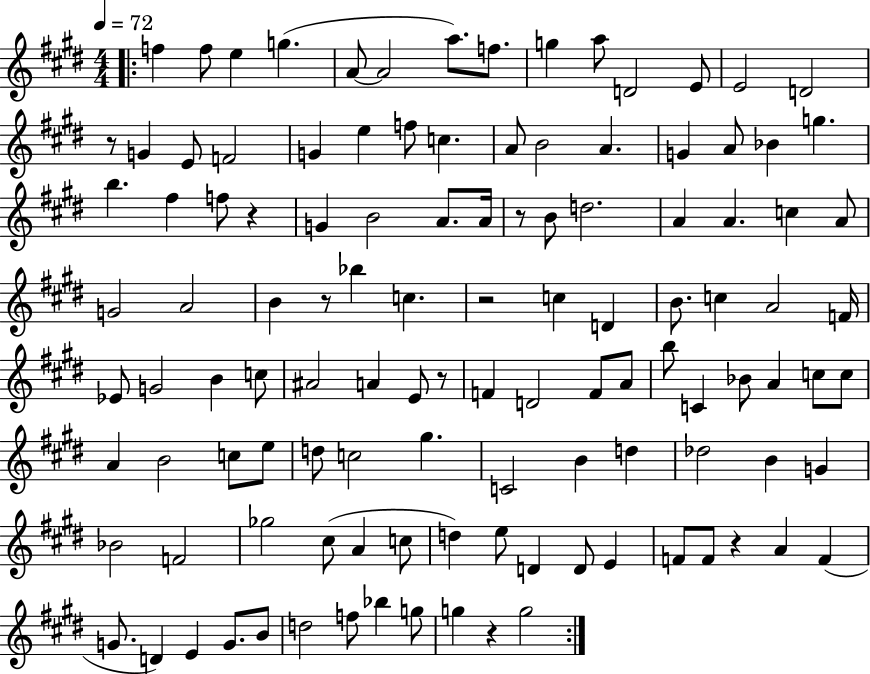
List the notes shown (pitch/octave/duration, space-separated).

F5/q F5/e E5/q G5/q. A4/e A4/h A5/e. F5/e. G5/q A5/e D4/h E4/e E4/h D4/h R/e G4/q E4/e F4/h G4/q E5/q F5/e C5/q. A4/e B4/h A4/q. G4/q A4/e Bb4/q G5/q. B5/q. F#5/q F5/e R/q G4/q B4/h A4/e. A4/s R/e B4/e D5/h. A4/q A4/q. C5/q A4/e G4/h A4/h B4/q R/e Bb5/q C5/q. R/h C5/q D4/q B4/e. C5/q A4/h F4/s Eb4/e G4/h B4/q C5/e A#4/h A4/q E4/e R/e F4/q D4/h F4/e A4/e B5/e C4/q Bb4/e A4/q C5/e C5/e A4/q B4/h C5/e E5/e D5/e C5/h G#5/q. C4/h B4/q D5/q Db5/h B4/q G4/q Bb4/h F4/h Gb5/h C#5/e A4/q C5/e D5/q E5/e D4/q D4/e E4/q F4/e F4/e R/q A4/q F4/q G4/e. D4/q E4/q G4/e. B4/e D5/h F5/e Bb5/q G5/e G5/q R/q G5/h